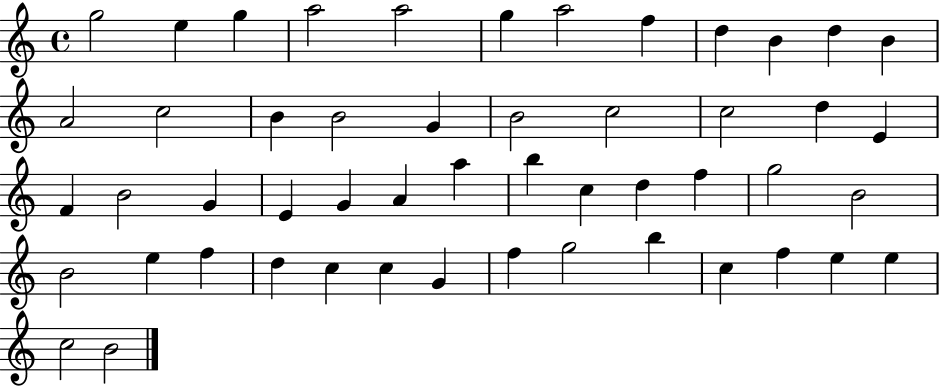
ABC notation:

X:1
T:
M:C
L:1/8
K:C
g4 e2 g2 | a4 a4 | g2 a4 f2 | d2 B2 d2 B2 |
A4 c4 | B2 B4 G2 | B4 c4 | c4 d2 E2 |
F2 B4 G2 | E2 G2 A2 a2 | b2 c2 d2 f2 | g4 B4 |
B4 e2 f2 | d2 c2 c2 G2 | f2 g4 b2 | c2 f2 e2 e2 |
c4 B4 |]